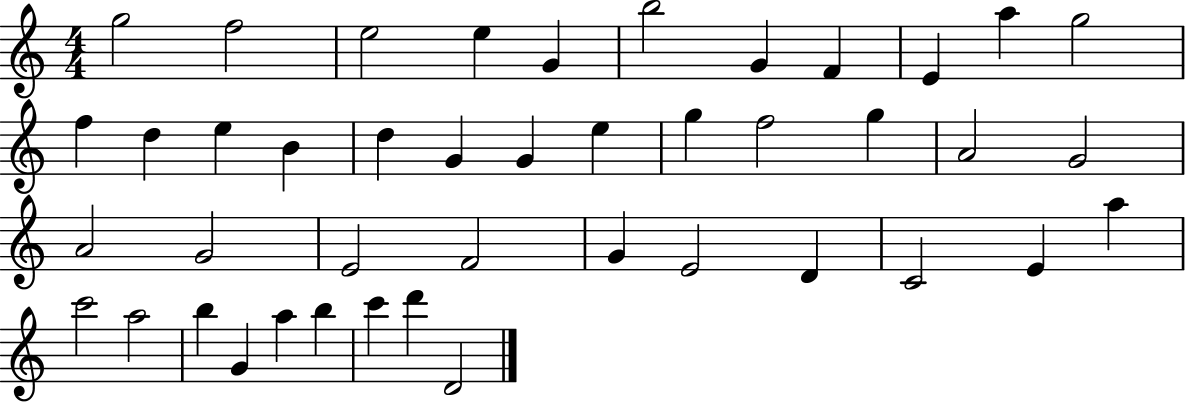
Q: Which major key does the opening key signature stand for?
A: C major